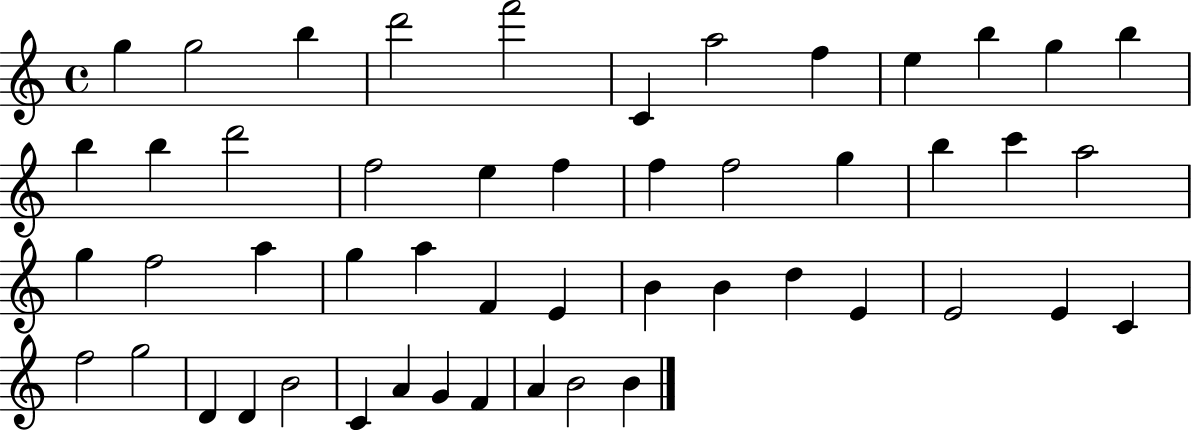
{
  \clef treble
  \time 4/4
  \defaultTimeSignature
  \key c \major
  g''4 g''2 b''4 | d'''2 f'''2 | c'4 a''2 f''4 | e''4 b''4 g''4 b''4 | \break b''4 b''4 d'''2 | f''2 e''4 f''4 | f''4 f''2 g''4 | b''4 c'''4 a''2 | \break g''4 f''2 a''4 | g''4 a''4 f'4 e'4 | b'4 b'4 d''4 e'4 | e'2 e'4 c'4 | \break f''2 g''2 | d'4 d'4 b'2 | c'4 a'4 g'4 f'4 | a'4 b'2 b'4 | \break \bar "|."
}